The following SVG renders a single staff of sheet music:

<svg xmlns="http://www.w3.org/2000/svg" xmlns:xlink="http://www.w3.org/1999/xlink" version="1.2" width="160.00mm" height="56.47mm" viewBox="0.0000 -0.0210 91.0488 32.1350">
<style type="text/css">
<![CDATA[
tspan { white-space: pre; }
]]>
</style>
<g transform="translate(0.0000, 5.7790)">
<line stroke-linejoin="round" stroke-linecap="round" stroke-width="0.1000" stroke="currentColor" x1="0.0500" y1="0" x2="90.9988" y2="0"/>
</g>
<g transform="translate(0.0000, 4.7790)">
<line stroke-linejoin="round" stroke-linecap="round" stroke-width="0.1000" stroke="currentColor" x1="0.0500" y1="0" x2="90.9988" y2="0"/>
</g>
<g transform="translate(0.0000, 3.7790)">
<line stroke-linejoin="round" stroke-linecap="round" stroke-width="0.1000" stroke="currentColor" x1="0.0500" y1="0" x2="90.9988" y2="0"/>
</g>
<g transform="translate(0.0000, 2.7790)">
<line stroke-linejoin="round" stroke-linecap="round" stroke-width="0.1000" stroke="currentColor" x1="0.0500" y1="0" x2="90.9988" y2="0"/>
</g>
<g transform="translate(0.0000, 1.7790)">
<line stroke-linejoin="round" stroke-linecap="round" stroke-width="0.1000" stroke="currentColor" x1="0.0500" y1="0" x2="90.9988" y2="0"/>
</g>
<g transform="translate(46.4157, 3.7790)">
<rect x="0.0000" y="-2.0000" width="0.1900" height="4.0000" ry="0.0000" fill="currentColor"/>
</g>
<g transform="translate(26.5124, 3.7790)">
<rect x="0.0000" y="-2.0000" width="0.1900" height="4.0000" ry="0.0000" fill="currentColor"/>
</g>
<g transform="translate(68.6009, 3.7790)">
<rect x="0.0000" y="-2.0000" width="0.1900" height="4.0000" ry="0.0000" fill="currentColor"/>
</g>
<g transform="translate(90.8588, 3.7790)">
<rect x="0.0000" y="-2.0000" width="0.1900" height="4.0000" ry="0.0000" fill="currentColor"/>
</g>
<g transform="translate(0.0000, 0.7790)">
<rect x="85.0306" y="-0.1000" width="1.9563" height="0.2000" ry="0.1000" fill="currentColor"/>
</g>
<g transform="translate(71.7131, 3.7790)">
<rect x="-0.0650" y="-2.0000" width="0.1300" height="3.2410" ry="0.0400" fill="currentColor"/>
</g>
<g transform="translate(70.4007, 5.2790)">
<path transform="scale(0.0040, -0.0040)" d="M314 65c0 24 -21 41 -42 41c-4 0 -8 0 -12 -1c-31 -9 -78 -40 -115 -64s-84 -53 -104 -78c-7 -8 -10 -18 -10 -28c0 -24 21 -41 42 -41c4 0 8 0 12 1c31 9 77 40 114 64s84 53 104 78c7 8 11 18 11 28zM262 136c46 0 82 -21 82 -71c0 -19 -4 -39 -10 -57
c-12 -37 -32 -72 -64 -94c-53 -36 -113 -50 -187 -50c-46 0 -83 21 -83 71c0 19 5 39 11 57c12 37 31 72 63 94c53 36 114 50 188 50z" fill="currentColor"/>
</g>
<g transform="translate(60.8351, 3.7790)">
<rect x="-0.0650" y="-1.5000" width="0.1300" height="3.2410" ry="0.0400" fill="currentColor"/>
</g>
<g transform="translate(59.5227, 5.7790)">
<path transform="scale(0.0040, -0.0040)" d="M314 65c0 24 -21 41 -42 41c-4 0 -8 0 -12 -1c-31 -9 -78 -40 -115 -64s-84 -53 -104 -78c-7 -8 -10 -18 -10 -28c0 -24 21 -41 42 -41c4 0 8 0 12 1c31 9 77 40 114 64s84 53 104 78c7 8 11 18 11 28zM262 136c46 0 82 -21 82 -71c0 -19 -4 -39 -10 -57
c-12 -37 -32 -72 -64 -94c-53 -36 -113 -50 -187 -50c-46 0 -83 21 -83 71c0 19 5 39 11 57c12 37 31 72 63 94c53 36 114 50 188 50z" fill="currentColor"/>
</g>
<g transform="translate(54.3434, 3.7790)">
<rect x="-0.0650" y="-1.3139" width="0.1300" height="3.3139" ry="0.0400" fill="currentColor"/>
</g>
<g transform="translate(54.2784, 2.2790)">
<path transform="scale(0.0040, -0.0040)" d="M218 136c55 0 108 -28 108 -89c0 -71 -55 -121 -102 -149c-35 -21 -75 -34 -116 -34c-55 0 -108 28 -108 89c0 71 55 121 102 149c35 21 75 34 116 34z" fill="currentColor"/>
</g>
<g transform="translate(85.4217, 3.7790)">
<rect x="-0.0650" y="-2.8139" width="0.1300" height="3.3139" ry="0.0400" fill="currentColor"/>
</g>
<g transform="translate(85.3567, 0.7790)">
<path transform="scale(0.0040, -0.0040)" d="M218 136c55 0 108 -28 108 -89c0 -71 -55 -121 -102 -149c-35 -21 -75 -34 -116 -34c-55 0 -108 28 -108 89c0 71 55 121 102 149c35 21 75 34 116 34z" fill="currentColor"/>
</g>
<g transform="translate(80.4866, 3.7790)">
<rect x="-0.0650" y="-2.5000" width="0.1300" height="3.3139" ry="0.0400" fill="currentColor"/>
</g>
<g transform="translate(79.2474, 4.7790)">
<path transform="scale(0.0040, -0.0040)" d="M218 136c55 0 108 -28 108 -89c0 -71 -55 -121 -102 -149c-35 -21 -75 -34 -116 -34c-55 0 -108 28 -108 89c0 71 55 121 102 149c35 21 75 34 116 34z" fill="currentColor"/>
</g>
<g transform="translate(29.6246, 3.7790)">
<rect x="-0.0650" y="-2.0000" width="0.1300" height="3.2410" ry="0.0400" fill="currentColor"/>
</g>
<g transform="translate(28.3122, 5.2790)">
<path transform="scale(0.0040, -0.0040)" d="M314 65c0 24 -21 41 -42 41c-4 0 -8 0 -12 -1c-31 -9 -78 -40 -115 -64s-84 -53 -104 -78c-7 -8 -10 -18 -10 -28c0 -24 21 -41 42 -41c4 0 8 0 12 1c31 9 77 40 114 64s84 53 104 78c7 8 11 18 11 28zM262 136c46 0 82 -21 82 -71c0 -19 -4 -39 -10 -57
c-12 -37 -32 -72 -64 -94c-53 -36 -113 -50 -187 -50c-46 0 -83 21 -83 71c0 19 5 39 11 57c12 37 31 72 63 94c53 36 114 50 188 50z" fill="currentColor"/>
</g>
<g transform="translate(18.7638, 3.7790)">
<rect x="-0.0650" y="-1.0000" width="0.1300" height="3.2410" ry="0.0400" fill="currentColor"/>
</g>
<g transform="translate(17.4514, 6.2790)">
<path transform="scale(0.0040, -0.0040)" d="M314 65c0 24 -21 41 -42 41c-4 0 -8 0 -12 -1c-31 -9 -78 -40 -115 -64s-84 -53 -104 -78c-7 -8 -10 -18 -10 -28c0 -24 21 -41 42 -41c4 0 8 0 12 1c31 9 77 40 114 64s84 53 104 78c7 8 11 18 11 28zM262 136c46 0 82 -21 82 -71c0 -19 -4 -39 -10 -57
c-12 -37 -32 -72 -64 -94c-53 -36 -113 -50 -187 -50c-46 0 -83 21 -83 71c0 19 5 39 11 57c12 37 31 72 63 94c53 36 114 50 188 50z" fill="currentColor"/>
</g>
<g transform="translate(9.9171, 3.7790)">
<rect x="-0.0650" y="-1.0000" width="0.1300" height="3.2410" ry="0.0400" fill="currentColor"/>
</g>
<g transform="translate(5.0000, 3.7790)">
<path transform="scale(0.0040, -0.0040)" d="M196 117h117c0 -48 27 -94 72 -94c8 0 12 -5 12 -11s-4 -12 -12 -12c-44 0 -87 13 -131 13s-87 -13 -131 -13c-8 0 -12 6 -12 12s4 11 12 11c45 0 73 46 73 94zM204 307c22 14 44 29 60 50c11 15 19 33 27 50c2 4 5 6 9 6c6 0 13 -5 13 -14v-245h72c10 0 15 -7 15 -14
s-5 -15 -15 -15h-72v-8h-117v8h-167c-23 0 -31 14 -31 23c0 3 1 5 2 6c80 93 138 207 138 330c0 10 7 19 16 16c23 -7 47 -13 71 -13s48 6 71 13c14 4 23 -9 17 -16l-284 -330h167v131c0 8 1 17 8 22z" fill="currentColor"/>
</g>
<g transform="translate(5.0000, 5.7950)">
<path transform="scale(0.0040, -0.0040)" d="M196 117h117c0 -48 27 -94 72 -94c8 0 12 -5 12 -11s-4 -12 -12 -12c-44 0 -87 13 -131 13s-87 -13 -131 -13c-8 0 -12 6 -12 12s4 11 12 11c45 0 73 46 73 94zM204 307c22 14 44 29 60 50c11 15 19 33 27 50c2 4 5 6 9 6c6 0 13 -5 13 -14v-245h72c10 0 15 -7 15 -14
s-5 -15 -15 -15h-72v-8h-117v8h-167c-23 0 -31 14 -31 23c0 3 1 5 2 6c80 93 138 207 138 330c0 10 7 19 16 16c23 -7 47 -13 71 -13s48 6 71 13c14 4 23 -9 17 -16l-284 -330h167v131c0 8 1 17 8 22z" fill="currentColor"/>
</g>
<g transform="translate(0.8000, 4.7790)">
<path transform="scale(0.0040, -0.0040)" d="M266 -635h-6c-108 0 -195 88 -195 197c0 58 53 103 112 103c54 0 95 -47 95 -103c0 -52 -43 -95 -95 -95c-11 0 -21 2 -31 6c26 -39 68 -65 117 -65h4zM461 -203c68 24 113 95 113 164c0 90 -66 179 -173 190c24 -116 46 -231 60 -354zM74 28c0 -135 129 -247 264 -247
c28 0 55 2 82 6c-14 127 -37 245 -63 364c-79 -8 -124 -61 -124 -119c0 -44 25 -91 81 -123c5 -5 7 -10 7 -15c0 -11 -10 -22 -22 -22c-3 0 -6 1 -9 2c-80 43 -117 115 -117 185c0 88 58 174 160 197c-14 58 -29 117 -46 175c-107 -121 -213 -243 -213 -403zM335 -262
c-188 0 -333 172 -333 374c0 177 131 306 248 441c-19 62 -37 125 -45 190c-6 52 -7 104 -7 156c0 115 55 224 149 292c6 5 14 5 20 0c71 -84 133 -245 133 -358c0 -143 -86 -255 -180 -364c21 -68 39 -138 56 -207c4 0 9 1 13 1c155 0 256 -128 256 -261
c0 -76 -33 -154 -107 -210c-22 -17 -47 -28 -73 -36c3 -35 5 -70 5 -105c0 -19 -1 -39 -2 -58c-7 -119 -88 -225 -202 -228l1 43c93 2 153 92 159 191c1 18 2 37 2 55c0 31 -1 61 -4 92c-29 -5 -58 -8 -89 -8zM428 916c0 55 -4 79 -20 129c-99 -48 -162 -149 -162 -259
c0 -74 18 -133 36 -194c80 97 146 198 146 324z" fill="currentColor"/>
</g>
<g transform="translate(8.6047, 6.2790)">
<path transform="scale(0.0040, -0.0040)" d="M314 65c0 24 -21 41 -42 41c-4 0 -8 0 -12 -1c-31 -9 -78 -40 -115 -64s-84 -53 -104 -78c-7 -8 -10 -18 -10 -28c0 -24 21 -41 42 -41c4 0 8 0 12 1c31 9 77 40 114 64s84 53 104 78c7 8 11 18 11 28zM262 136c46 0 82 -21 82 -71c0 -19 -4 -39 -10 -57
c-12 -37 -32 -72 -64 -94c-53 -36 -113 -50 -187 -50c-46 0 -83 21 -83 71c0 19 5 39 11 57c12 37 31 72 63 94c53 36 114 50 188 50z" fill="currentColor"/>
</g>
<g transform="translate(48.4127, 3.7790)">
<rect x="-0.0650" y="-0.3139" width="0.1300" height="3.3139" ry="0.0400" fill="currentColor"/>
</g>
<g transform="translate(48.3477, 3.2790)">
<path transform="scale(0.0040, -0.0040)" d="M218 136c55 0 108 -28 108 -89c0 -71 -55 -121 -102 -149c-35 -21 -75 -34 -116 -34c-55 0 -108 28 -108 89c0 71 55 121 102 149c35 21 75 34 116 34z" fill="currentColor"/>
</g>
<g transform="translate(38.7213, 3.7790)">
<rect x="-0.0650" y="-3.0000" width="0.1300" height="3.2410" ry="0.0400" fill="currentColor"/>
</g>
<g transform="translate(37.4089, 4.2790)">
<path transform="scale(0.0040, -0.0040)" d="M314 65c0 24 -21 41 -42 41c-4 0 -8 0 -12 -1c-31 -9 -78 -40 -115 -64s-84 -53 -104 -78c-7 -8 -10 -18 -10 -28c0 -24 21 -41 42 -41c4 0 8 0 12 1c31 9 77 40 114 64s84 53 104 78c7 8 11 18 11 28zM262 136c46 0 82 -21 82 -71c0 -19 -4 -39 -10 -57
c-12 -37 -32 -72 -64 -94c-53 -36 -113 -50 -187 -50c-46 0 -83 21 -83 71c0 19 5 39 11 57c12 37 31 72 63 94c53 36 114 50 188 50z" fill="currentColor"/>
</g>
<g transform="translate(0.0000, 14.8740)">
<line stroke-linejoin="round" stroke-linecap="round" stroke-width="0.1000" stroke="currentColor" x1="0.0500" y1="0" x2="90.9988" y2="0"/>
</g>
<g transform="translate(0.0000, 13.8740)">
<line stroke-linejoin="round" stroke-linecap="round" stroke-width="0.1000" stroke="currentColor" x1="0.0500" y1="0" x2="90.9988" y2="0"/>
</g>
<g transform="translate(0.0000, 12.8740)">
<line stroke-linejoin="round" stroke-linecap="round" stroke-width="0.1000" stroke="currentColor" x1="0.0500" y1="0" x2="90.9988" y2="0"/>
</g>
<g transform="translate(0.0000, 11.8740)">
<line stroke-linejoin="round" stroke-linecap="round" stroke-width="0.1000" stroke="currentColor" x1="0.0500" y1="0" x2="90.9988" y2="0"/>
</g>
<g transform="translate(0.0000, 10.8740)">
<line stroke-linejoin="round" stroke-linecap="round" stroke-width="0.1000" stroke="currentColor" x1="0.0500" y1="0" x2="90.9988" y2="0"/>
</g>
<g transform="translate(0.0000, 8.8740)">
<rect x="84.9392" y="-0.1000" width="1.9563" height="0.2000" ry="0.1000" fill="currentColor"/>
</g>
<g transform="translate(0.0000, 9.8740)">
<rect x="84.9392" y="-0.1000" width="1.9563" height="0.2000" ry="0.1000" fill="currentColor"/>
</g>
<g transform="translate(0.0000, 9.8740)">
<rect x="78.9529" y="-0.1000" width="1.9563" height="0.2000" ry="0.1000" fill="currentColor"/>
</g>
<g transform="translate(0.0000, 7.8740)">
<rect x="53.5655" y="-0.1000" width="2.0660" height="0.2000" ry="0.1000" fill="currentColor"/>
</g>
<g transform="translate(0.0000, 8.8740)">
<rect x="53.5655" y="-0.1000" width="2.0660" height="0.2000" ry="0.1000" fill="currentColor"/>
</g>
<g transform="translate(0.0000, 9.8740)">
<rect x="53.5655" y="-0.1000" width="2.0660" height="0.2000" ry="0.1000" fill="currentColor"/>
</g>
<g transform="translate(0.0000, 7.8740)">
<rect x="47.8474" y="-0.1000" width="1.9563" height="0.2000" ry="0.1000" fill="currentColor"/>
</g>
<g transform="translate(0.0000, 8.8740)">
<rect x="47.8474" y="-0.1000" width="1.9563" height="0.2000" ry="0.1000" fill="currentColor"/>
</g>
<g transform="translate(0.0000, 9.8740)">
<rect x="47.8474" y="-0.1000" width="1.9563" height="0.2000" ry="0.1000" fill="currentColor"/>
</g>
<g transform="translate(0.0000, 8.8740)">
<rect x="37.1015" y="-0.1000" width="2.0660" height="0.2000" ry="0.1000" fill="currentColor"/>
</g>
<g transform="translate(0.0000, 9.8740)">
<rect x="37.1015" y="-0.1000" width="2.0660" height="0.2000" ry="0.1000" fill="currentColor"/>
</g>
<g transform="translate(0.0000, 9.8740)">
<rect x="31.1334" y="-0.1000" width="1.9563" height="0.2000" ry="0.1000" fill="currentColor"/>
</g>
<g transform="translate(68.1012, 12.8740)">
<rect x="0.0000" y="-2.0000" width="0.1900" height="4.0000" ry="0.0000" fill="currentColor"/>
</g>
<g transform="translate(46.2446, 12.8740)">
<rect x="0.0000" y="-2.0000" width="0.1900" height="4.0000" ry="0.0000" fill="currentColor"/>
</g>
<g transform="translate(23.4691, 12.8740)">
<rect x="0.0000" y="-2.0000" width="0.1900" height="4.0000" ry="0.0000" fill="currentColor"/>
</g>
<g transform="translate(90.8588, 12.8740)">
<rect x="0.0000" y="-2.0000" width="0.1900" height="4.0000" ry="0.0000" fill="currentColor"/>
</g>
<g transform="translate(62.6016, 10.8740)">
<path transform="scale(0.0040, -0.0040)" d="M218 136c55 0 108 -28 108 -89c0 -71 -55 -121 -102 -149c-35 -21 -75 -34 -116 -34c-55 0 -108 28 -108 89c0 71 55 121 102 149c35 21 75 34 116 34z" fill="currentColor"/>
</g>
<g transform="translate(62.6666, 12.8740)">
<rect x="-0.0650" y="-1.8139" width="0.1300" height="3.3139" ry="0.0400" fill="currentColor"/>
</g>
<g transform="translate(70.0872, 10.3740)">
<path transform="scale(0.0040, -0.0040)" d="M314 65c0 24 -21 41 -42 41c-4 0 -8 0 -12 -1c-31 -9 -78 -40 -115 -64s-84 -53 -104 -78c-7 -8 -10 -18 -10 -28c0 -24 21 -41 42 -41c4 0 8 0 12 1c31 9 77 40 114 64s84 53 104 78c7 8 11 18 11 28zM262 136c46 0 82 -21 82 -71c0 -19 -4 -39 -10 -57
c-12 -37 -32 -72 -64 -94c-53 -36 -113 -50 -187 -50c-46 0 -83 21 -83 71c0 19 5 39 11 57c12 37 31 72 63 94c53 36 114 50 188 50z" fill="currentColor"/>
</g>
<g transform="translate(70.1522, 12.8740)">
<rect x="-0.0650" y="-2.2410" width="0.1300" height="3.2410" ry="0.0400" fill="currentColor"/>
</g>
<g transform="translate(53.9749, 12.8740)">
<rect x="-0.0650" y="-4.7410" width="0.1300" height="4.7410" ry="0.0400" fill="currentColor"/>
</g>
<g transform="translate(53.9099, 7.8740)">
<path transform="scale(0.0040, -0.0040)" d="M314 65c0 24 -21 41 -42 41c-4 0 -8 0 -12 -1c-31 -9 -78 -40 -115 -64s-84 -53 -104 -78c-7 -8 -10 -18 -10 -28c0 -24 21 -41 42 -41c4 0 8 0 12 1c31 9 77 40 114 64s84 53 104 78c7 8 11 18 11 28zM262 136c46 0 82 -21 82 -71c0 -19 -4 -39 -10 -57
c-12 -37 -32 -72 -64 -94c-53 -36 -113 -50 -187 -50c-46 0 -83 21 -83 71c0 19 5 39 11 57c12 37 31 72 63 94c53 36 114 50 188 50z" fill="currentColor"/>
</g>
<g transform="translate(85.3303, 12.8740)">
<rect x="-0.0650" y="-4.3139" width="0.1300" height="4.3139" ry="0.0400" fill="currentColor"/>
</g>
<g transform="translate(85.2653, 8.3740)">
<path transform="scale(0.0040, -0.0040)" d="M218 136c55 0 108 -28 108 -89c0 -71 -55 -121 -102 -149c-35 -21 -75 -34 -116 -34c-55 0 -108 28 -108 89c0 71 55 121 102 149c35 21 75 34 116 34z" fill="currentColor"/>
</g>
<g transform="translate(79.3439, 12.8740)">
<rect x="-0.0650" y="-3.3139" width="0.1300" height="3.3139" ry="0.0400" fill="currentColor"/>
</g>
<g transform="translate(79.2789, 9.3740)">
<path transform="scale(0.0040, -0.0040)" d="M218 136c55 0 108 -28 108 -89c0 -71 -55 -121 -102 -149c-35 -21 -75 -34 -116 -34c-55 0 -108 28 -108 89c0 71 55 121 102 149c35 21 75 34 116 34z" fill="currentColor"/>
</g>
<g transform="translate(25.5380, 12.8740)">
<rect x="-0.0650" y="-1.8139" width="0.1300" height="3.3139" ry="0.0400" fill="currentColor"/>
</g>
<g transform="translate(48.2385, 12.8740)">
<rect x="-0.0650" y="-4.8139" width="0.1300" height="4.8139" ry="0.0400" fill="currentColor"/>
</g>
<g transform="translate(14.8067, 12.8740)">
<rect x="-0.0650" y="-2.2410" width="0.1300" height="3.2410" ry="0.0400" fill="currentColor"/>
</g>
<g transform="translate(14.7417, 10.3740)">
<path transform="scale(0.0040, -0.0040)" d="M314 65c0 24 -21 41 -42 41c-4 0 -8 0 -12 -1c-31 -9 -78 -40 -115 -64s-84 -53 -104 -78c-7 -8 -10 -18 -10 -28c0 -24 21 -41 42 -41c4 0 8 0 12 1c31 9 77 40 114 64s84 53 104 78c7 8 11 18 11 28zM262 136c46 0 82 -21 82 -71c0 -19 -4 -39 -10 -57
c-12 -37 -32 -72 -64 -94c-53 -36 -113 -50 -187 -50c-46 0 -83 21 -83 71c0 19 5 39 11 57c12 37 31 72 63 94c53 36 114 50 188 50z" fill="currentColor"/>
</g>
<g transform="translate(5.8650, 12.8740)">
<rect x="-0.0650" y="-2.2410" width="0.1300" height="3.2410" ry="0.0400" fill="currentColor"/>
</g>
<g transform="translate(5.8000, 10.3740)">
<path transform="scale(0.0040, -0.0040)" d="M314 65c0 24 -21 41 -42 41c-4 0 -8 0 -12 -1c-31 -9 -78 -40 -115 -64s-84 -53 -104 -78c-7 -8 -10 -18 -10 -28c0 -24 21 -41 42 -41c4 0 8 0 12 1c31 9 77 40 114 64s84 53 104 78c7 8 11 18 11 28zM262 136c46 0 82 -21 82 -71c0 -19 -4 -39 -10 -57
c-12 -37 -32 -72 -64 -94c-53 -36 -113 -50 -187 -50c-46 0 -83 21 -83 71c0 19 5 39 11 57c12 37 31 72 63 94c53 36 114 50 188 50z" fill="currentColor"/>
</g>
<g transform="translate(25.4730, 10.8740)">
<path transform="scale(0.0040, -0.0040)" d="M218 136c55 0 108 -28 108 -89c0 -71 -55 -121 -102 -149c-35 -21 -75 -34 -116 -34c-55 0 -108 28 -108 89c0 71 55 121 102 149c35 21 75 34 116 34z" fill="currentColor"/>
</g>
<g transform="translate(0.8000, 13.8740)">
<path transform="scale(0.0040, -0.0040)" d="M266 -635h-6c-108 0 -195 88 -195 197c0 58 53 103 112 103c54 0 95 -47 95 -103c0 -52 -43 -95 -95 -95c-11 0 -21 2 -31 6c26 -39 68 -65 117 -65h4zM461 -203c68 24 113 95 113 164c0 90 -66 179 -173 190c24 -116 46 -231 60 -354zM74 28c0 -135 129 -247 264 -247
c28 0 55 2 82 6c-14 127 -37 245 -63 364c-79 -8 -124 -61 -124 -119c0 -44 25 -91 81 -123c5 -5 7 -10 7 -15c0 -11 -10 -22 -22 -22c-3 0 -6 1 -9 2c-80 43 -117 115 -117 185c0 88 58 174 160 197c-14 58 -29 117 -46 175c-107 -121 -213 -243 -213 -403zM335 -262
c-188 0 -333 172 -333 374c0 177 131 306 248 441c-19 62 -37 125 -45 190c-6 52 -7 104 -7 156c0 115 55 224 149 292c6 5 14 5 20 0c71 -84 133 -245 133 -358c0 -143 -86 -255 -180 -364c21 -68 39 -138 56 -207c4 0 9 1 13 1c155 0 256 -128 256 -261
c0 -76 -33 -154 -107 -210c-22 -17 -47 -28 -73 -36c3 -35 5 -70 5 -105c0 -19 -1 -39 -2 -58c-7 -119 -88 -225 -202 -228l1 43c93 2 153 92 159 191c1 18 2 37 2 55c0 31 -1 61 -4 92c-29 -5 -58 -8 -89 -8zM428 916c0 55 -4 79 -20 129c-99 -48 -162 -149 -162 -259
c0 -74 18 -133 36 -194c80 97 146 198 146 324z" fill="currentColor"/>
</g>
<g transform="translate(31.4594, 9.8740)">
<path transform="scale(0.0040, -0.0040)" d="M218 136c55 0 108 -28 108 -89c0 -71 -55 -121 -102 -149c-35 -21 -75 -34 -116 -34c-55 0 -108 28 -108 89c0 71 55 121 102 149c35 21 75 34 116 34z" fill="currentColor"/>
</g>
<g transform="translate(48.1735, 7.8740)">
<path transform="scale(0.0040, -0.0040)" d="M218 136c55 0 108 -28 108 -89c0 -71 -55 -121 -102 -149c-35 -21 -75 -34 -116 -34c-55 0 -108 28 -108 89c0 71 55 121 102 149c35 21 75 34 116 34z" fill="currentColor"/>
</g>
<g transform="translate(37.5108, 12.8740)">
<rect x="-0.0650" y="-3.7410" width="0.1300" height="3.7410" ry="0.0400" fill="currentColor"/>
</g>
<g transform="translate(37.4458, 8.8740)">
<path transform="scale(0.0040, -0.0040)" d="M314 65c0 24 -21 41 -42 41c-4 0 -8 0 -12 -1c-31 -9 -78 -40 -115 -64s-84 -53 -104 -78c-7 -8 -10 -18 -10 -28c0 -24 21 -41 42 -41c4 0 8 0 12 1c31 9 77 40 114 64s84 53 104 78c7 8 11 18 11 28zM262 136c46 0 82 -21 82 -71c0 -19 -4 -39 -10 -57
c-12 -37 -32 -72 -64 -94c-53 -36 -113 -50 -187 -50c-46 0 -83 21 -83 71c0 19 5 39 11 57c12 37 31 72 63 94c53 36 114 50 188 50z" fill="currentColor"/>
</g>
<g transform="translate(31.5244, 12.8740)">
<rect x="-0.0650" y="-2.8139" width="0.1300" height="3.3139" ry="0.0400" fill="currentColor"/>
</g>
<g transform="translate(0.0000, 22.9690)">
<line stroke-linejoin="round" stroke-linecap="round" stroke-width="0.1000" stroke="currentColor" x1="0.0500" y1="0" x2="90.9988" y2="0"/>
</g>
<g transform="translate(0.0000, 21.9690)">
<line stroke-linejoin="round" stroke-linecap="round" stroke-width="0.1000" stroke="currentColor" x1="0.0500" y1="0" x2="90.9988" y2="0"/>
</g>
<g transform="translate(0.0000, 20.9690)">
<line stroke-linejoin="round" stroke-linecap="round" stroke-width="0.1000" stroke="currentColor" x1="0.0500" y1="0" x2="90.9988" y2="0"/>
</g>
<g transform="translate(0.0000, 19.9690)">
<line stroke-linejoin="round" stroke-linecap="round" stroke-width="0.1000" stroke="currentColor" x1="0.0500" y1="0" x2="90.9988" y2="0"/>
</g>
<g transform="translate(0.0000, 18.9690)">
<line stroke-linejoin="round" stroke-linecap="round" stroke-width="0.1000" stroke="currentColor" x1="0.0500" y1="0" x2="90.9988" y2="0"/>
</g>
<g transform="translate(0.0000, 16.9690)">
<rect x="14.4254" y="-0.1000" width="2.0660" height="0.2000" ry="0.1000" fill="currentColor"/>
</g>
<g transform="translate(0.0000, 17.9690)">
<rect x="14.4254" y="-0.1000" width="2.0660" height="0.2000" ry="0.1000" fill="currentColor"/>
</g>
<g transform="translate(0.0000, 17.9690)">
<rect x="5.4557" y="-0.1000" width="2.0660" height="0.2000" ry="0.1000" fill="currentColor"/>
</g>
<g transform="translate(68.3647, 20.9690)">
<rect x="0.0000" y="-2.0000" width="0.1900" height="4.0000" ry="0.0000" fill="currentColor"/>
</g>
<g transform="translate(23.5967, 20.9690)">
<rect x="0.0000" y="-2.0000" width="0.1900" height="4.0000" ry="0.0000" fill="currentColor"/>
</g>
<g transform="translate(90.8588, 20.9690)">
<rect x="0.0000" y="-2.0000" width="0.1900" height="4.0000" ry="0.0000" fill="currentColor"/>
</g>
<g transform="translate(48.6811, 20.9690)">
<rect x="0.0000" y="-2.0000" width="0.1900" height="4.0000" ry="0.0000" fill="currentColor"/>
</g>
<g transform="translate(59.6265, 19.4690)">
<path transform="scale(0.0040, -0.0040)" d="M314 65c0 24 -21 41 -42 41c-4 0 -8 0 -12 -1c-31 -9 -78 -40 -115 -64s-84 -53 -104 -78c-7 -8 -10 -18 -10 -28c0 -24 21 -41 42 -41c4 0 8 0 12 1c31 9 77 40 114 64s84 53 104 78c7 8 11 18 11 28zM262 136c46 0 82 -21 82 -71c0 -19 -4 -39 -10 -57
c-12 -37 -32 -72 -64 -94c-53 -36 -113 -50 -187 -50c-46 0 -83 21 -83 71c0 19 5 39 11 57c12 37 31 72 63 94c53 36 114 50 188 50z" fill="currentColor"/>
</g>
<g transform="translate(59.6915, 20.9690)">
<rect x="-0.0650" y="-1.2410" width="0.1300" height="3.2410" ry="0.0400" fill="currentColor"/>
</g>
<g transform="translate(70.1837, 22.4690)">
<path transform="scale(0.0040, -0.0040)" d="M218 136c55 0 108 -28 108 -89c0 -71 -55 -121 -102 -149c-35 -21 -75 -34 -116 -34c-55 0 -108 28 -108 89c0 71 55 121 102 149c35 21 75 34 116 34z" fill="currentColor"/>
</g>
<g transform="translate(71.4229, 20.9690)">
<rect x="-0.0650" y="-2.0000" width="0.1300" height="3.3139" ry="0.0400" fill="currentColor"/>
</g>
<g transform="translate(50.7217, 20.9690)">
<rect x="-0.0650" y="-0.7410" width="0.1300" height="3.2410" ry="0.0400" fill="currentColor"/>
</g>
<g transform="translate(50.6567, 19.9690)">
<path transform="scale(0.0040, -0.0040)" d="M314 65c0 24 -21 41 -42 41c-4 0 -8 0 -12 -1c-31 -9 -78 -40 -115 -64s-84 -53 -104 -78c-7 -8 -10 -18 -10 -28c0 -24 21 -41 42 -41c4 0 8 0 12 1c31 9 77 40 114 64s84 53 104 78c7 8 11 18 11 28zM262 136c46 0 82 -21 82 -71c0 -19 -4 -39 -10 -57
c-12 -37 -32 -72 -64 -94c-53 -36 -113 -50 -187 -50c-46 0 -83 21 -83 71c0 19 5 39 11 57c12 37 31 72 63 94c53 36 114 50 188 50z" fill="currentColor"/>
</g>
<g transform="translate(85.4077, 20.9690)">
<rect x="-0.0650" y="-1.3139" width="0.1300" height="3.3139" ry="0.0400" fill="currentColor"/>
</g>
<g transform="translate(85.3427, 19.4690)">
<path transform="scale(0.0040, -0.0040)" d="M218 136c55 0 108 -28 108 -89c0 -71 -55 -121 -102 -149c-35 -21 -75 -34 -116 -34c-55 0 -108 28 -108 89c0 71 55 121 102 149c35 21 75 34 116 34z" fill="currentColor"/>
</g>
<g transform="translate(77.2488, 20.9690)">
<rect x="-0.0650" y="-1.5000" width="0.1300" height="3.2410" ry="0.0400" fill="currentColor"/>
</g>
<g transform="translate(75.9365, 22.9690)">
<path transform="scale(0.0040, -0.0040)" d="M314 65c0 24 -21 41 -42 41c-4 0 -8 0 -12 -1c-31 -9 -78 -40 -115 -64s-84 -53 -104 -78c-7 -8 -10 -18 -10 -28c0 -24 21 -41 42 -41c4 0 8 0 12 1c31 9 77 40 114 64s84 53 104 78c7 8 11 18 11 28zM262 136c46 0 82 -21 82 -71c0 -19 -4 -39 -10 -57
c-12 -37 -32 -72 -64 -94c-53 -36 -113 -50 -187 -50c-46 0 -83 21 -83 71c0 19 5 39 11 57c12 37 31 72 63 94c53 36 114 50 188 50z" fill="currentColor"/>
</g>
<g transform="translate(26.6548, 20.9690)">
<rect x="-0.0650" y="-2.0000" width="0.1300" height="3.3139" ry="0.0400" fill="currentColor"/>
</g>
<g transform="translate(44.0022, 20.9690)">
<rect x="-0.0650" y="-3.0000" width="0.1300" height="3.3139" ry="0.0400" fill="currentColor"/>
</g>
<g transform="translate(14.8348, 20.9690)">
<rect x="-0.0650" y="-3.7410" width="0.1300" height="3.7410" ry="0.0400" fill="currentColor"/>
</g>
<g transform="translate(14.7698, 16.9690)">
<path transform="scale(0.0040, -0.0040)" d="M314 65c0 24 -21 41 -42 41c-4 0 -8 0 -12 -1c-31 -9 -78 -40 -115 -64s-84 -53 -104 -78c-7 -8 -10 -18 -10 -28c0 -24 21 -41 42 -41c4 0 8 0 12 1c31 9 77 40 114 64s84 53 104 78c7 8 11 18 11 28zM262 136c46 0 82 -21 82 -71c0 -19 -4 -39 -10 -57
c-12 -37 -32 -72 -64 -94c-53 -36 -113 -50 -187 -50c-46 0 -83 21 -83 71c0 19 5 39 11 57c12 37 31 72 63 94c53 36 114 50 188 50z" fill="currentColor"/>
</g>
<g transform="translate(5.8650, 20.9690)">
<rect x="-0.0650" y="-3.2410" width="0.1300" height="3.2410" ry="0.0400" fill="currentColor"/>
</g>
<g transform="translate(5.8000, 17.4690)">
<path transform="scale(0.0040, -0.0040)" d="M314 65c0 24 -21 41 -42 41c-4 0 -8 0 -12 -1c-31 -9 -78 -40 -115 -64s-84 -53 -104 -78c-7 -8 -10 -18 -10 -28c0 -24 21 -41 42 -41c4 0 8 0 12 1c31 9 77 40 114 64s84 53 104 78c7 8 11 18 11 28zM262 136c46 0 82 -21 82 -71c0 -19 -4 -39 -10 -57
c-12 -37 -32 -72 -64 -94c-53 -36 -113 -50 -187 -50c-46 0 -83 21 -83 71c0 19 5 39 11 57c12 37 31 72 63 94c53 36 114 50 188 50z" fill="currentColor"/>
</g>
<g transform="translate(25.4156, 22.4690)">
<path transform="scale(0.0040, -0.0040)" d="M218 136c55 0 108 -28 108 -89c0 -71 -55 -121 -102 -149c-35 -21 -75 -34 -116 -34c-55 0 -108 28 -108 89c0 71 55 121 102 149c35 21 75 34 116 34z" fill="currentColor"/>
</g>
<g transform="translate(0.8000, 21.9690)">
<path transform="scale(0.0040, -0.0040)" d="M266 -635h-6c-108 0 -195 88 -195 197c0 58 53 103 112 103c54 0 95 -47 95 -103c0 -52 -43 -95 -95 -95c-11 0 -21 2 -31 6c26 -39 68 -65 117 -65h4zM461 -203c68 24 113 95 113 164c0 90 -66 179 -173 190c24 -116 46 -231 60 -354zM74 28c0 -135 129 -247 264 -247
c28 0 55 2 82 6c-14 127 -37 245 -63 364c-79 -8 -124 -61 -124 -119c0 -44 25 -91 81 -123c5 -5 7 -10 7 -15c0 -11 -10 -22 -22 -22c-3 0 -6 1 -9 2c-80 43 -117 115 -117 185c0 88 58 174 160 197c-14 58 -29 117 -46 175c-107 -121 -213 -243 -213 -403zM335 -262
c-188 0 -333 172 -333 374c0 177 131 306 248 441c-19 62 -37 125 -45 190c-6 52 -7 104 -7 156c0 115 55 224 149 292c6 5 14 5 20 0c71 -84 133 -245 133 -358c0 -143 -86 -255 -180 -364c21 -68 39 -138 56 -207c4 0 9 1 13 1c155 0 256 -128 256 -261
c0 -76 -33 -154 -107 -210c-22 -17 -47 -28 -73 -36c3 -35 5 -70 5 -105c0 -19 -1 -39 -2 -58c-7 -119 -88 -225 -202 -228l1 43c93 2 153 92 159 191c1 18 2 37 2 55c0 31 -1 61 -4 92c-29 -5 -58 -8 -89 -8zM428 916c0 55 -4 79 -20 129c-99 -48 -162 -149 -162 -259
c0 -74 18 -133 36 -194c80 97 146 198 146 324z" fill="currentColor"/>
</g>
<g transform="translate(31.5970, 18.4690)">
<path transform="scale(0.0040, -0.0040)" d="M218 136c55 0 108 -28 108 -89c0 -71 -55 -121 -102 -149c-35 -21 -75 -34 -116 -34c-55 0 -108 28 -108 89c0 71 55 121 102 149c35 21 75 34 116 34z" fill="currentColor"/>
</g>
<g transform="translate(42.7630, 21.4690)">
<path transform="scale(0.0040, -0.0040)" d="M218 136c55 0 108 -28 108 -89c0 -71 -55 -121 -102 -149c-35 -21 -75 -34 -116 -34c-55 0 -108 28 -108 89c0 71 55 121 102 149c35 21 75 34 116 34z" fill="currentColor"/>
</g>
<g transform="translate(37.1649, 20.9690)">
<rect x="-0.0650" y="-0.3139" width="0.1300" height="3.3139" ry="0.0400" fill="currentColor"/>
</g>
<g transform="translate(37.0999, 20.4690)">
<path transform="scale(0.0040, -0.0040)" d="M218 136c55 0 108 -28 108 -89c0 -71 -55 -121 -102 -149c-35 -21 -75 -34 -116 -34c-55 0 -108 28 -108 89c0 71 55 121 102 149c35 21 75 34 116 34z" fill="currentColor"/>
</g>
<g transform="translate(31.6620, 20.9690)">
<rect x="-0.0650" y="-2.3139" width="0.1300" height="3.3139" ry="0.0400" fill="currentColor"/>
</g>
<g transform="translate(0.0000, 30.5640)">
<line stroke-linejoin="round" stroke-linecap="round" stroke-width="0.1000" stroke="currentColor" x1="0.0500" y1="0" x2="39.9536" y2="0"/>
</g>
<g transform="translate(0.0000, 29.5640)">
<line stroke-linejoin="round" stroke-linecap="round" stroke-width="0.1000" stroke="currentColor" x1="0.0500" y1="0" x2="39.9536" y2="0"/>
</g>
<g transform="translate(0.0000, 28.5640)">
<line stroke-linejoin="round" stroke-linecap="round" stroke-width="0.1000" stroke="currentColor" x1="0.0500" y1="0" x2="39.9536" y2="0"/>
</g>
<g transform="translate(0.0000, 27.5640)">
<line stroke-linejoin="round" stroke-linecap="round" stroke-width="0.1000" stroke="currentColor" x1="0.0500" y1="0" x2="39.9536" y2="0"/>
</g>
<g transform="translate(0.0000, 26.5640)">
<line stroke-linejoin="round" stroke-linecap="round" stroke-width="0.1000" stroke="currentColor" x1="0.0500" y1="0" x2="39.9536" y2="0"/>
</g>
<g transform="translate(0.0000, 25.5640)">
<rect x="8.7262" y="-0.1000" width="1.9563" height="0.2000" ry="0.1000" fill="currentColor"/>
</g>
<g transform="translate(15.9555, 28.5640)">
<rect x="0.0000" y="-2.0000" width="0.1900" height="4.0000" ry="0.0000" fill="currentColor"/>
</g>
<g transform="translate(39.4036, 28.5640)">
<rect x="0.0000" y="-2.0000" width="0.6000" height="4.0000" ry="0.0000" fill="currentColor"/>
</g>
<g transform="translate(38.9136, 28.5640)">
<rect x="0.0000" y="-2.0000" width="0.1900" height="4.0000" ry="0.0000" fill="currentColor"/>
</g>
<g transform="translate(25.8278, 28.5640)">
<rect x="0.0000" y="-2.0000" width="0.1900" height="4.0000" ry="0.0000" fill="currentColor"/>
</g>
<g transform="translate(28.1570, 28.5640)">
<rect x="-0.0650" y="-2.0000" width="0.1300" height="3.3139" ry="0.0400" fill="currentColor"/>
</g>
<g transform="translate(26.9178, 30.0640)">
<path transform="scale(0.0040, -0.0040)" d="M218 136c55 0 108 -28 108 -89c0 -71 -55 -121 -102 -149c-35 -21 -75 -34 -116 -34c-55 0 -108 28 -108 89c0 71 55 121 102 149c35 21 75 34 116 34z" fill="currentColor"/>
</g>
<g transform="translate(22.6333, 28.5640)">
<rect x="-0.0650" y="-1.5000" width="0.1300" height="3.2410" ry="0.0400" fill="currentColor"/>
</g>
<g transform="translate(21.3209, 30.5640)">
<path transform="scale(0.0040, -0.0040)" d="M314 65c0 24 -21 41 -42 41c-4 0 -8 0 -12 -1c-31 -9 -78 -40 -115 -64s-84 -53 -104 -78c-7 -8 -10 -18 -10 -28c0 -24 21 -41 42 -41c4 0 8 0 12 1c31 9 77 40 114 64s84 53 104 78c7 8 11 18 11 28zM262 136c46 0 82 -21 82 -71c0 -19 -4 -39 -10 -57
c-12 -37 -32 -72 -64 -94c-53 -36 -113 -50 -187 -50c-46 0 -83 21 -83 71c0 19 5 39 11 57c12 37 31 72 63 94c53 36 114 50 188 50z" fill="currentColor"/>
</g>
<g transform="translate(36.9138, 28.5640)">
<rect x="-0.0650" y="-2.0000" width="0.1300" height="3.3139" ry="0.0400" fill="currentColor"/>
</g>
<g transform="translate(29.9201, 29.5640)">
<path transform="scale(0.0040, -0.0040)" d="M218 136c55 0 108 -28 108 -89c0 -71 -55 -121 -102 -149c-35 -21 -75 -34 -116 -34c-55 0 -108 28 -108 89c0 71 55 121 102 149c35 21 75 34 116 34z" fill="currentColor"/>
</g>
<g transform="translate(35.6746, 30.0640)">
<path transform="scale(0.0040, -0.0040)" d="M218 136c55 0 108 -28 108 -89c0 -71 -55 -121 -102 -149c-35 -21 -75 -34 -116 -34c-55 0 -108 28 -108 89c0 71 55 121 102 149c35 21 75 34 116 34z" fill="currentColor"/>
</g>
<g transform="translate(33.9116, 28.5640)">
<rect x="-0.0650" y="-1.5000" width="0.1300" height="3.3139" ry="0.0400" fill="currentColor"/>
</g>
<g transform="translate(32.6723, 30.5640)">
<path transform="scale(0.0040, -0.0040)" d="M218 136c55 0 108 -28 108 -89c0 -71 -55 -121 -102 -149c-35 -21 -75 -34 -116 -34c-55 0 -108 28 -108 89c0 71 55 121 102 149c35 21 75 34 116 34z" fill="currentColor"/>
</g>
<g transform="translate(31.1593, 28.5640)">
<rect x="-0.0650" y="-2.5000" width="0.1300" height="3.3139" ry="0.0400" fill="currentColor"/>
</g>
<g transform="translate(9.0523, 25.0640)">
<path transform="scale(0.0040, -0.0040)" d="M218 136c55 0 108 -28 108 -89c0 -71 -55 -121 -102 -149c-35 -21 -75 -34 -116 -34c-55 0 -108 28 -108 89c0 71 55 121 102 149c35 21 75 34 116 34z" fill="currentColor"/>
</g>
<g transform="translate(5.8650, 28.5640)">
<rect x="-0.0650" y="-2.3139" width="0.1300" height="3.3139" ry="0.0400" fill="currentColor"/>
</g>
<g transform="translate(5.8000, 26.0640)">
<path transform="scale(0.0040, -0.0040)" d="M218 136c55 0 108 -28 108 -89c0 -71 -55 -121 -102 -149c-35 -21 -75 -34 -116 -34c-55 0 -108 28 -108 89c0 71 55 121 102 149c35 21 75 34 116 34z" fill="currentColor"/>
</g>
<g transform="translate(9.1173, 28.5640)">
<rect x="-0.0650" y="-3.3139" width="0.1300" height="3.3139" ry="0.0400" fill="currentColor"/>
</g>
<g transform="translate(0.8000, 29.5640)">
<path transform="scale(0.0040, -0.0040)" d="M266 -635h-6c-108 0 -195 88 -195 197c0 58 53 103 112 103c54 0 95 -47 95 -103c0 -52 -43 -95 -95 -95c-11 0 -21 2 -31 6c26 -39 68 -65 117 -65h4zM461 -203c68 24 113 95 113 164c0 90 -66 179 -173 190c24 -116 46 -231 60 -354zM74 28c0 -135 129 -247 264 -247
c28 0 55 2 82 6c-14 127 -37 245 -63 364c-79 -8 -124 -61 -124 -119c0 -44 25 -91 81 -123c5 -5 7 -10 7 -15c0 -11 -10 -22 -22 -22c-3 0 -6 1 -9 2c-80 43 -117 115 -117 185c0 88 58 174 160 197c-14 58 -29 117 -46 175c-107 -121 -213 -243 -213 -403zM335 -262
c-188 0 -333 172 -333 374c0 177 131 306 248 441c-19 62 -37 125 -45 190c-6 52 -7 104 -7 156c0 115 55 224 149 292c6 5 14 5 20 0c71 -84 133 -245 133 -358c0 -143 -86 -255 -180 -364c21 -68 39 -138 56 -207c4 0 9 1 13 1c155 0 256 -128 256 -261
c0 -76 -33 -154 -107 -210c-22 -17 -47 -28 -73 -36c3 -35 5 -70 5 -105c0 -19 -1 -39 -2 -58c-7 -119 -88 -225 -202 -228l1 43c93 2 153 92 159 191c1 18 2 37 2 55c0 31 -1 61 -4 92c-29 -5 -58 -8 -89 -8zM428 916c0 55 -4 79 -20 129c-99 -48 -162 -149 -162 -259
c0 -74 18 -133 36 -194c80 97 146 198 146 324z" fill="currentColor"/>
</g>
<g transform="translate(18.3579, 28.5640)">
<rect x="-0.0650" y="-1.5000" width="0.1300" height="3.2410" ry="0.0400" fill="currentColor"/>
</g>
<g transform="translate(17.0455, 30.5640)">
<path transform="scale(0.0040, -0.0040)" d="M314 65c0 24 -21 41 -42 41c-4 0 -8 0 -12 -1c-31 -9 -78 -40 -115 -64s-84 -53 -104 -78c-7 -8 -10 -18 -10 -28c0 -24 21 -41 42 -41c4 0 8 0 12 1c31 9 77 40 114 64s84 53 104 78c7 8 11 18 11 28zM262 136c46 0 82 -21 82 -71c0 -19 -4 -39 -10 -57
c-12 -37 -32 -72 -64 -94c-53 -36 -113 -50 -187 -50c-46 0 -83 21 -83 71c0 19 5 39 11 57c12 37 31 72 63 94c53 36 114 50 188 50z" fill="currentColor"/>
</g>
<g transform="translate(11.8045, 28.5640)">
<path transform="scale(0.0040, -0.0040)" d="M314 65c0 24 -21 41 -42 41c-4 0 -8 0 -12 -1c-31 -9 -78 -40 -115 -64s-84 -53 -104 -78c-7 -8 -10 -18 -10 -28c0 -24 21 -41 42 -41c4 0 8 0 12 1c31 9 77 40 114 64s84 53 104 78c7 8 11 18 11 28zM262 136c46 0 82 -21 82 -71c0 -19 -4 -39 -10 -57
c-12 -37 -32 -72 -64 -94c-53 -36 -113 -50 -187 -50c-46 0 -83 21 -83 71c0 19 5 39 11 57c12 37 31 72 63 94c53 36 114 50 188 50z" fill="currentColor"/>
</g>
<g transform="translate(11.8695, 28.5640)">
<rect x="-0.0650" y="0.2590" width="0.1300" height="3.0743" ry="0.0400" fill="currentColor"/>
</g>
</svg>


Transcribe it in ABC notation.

X:1
T:
M:4/4
L:1/8
K:C
D4 D4 | F4 A4 | c2 e2 E4 | F4 G2 a2 |
g4 g4 | f2 a2 c'4 | e'2 e'4 f2 | g4 b2 d'2 |
b4 c'4 | F2 g2 c2 A2 | d4 e4 | F2 E4 e2 |
g2 b2 B4 | E4 E4 | F2 G2 E2 F2 |]